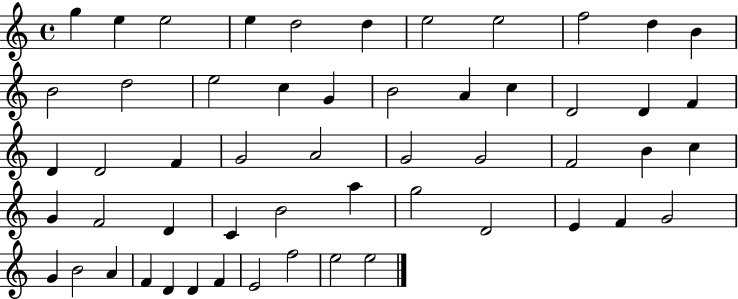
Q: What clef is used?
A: treble